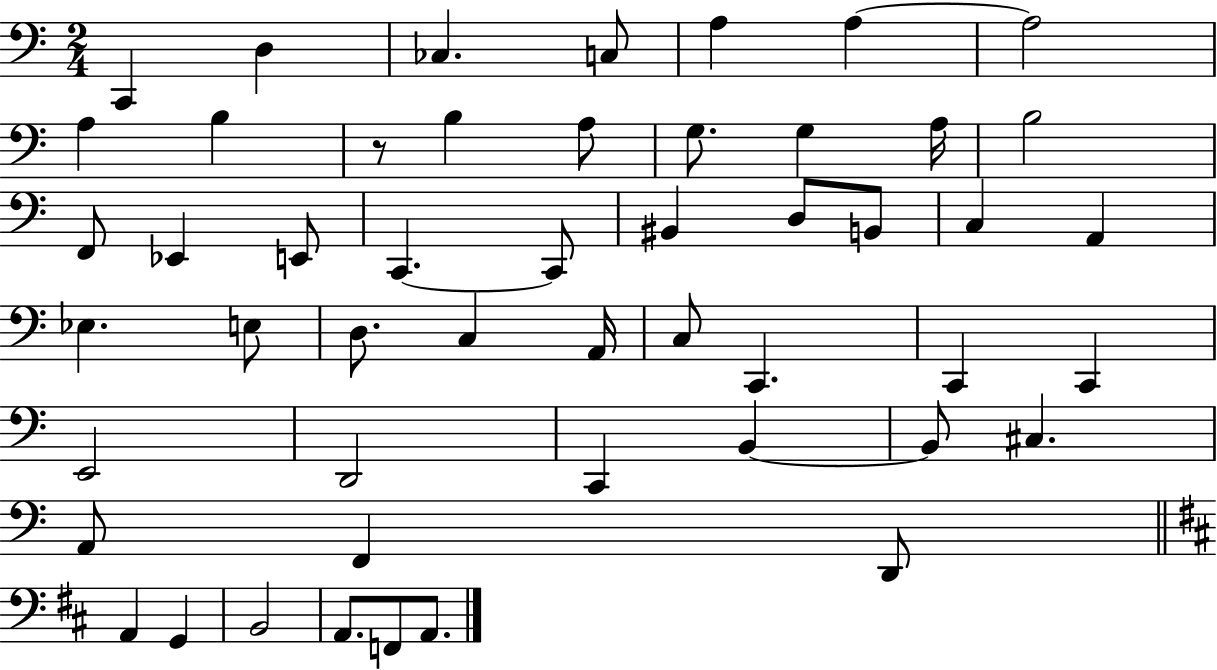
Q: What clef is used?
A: bass